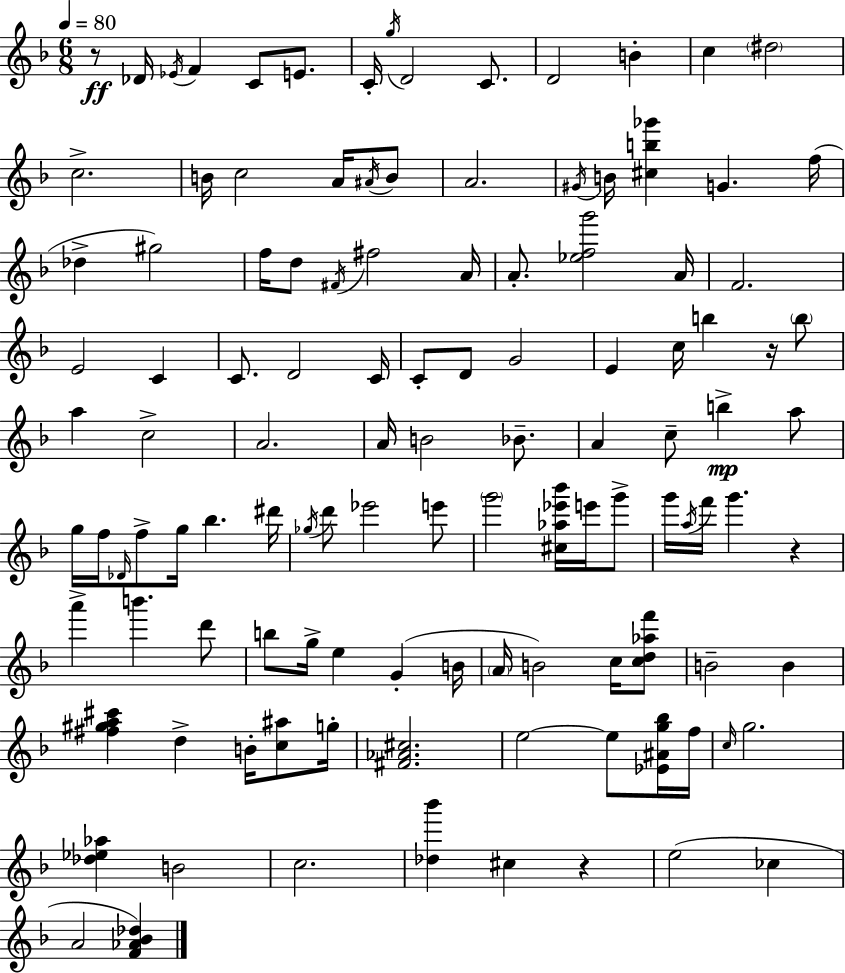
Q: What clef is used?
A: treble